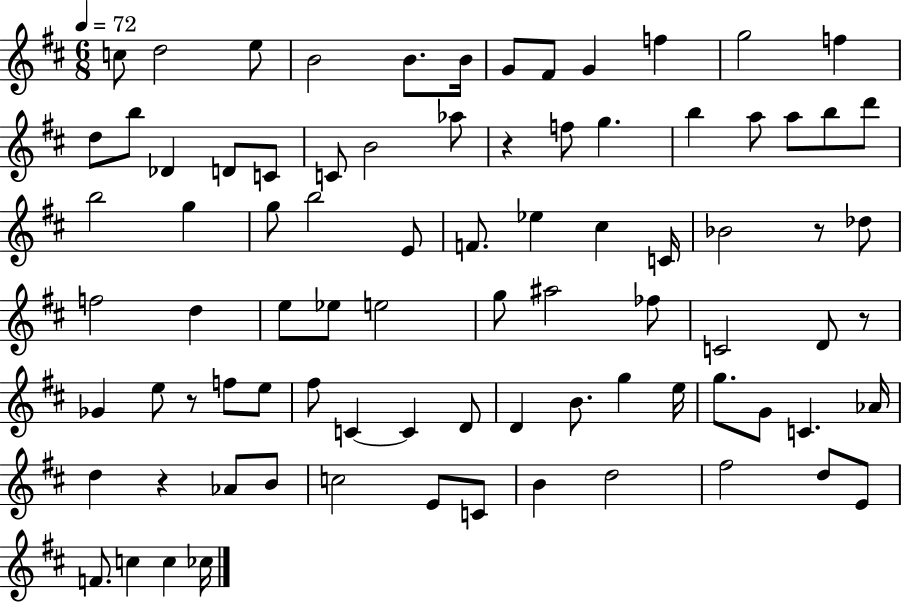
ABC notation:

X:1
T:
M:6/8
L:1/8
Q:1/4=72
K:D
=c d4 e | B4 B3/2 B/2 | G F G2 =f2 | g4 =f2 |
d b _D2 =D =C | =C B4 _a | z2 =f g3 | b2 a a b d' |
b4 g2 | g b4 E | =F3/2 _e2 c2 =C/2 | _B4 z _d |
=f4 d2 | e _e =e4 | g ^a4 _f | =C4 D z |
_G2 e z =f e | f =C2- =C2 D | D2 B3/2 g2 e/2 | g3/2 G =C3 _A/2 |
d2 z2 _A B | =c4 E =C | B2 d4 | f4 d E |
=F3/2 =c2 =c2 _c/2 |]